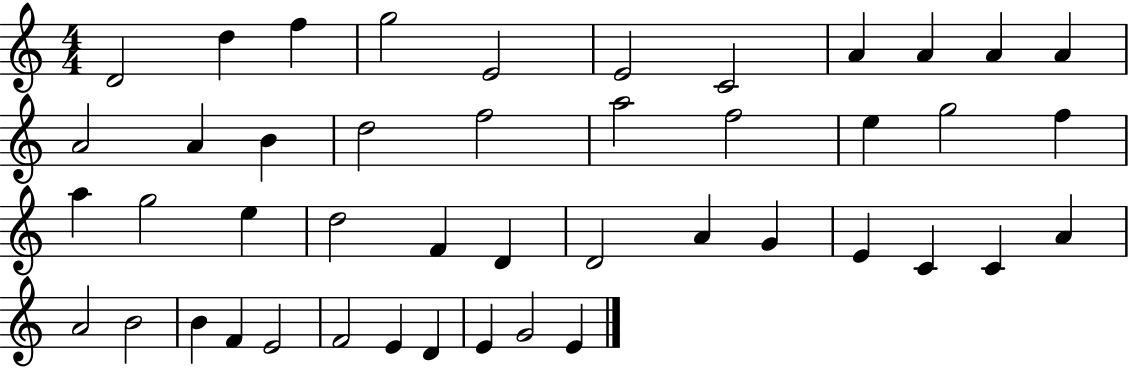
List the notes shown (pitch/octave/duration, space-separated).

D4/h D5/q F5/q G5/h E4/h E4/h C4/h A4/q A4/q A4/q A4/q A4/h A4/q B4/q D5/h F5/h A5/h F5/h E5/q G5/h F5/q A5/q G5/h E5/q D5/h F4/q D4/q D4/h A4/q G4/q E4/q C4/q C4/q A4/q A4/h B4/h B4/q F4/q E4/h F4/h E4/q D4/q E4/q G4/h E4/q